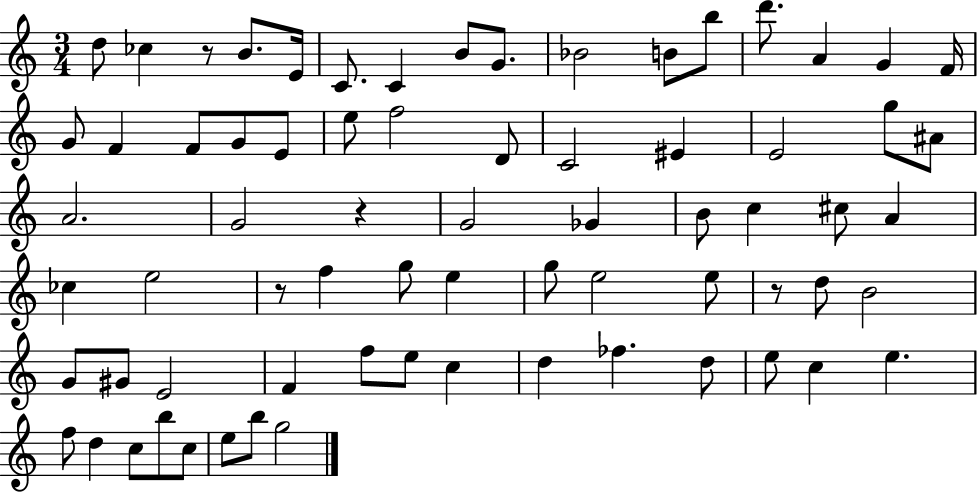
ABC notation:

X:1
T:
M:3/4
L:1/8
K:C
d _c2 z B3/2 E/2 | C3/2 C2 B G3/2 | _B4 =B =b | d'3/2 A2 G2 F/2 |
G F2 F G E | e f4 D | C4 ^E2 | E4 g ^A |
A6 | G4 z2 | G4 _G2 | B c2 ^c A2 |
_c2 e4 | z f2 g e2 | g e4 e | z d B4 |
G ^G E4 | F2 f e c2 | d2 _f3 d | e c2 e3 |
f d2 c b c | e b g4 |]